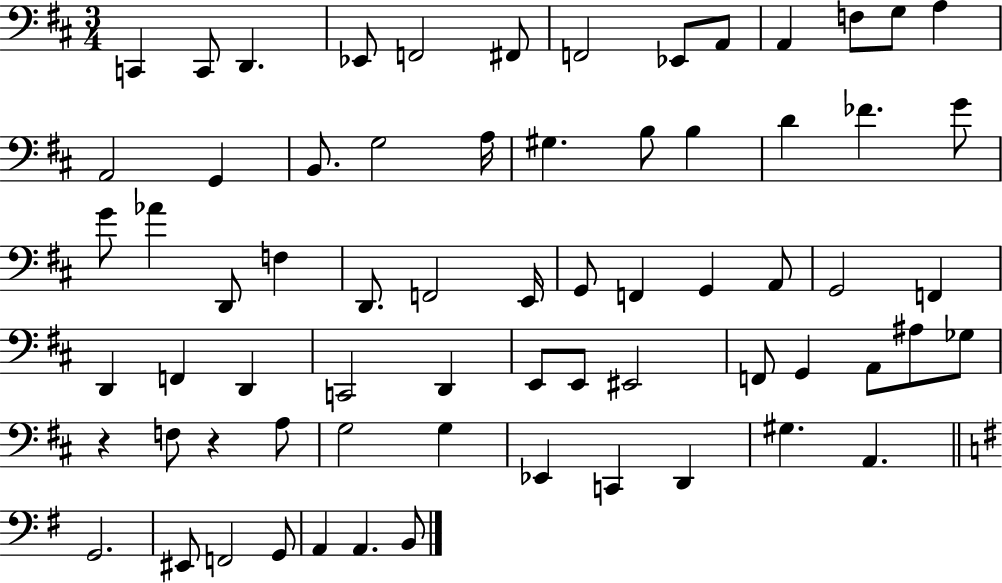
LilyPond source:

{
  \clef bass
  \numericTimeSignature
  \time 3/4
  \key d \major
  c,4 c,8 d,4. | ees,8 f,2 fis,8 | f,2 ees,8 a,8 | a,4 f8 g8 a4 | \break a,2 g,4 | b,8. g2 a16 | gis4. b8 b4 | d'4 fes'4. g'8 | \break g'8 aes'4 d,8 f4 | d,8. f,2 e,16 | g,8 f,4 g,4 a,8 | g,2 f,4 | \break d,4 f,4 d,4 | c,2 d,4 | e,8 e,8 eis,2 | f,8 g,4 a,8 ais8 ges8 | \break r4 f8 r4 a8 | g2 g4 | ees,4 c,4 d,4 | gis4. a,4. | \break \bar "||" \break \key g \major g,2. | eis,8 f,2 g,8 | a,4 a,4. b,8 | \bar "|."
}